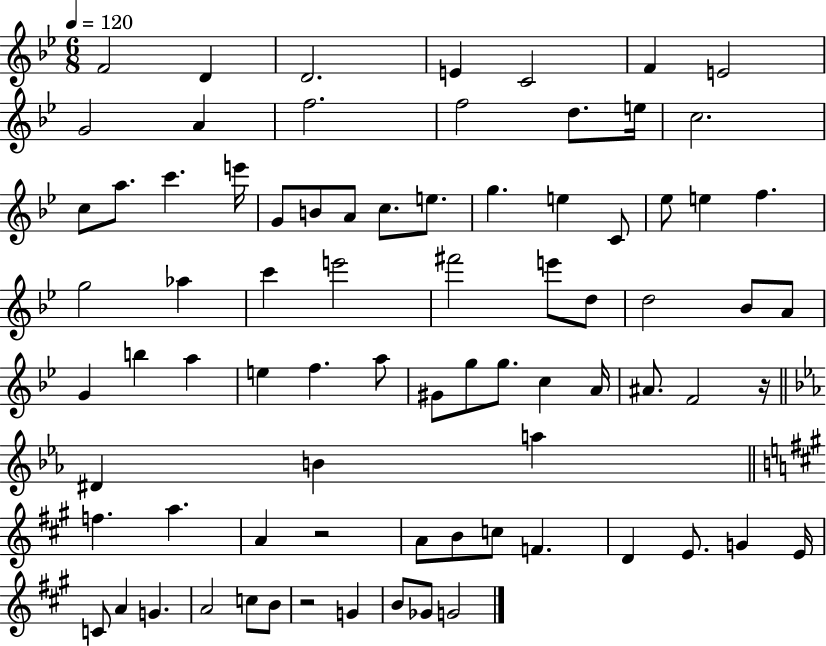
X:1
T:
M:6/8
L:1/8
Q:1/4=120
K:Bb
F4 D2 | D6 | =E2 C4 | F2 =E4 |
G4 A2 | f6 | f4 d3/2 =e/2 | c6 |
c a3/2 c'3 =e'/2 | G =B A c3/2 =e3/2 | g3 =e2 C | e =e2 f3 |
g4 _a2 | c'2 =e'4 | ^f'4 =e' d | d4 B A |
G2 =b2 a2 | =e2 f3 a | ^G =g =g3/2 c2 A/2 | ^A3/2 F4 z/2 ||
K:Cm
^D2 =B2 =a2 ||
K:A
=f3 a3 | A2 z4 | A B =c =F3 | D2 E3/2 =G2 E/2 |
=C A2 =G3 | A4 =c B | z4 =G2 | B _G =G4 |]